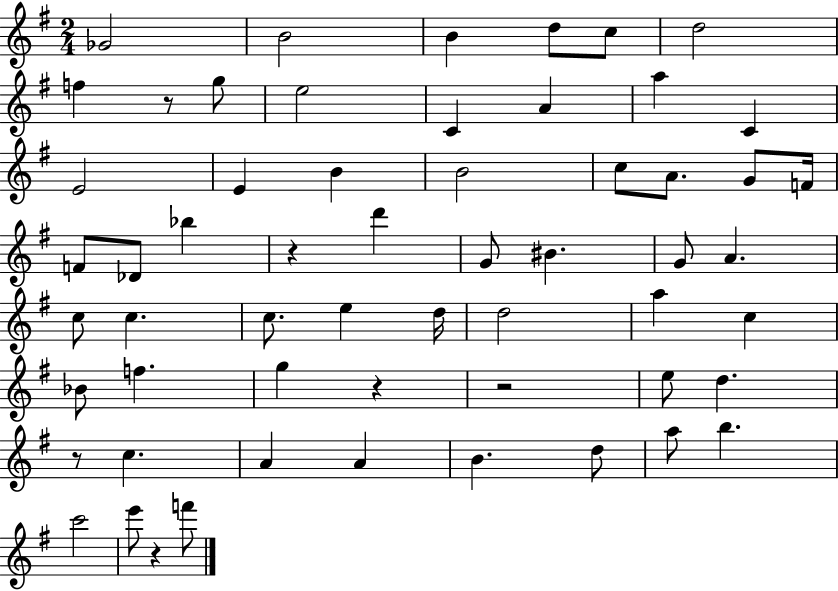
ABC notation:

X:1
T:
M:2/4
L:1/8
K:G
_G4 | B4 | B2 d c | d4 |
=f2 z g | e4 | C2 A2 | a2 C2 |
E4 | E2 B2 | B4 | c A3/2 G =F/2 |
=F _D _b2 | z2 d'2 | G ^B3 | G A3 |
c c3 | c3/2 e2 d/2 | d4 | a2 c2 |
_B =f3 | g2 z2 | z4 | e d3 |
z c3 | A2 A2 | B3 d | a b3 |
c'4 | e' z2 =f' |]